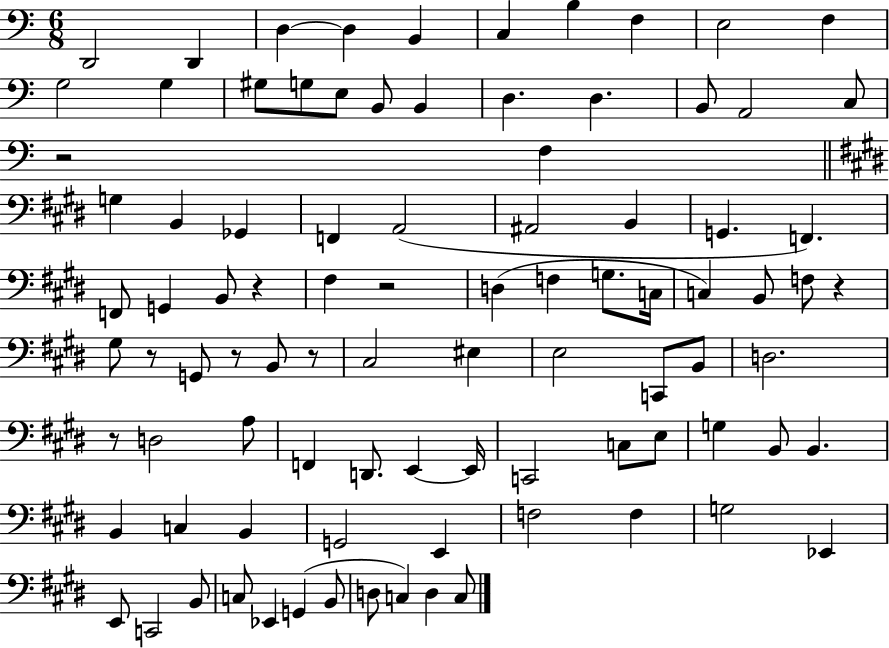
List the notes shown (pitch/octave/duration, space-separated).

D2/h D2/q D3/q D3/q B2/q C3/q B3/q F3/q E3/h F3/q G3/h G3/q G#3/e G3/e E3/e B2/e B2/q D3/q. D3/q. B2/e A2/h C3/e R/h F3/q G3/q B2/q Gb2/q F2/q A2/h A#2/h B2/q G2/q. F2/q. F2/e G2/q B2/e R/q F#3/q R/h D3/q F3/q G3/e. C3/s C3/q B2/e F3/e R/q G#3/e R/e G2/e R/e B2/e R/e C#3/h E#3/q E3/h C2/e B2/e D3/h. R/e D3/h A3/e F2/q D2/e. E2/q E2/s C2/h C3/e E3/e G3/q B2/e B2/q. B2/q C3/q B2/q G2/h E2/q F3/h F3/q G3/h Eb2/q E2/e C2/h B2/e C3/e Eb2/q G2/q B2/e D3/e C3/q D3/q C3/e